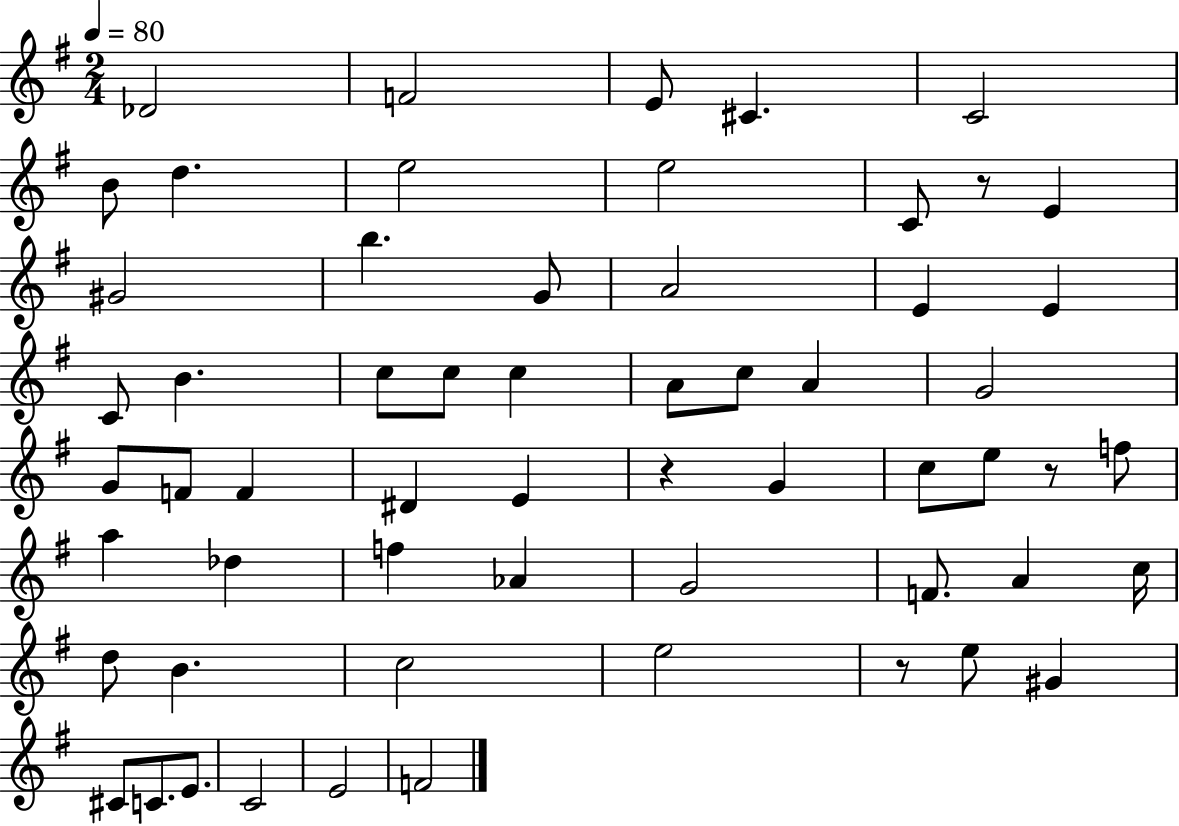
X:1
T:
M:2/4
L:1/8
Q:1/4=80
K:G
_D4 | =F4 | E ^C3 | C4 |
B d3 | e4 | e4 | C z E2 |
^G4 | b3 G | A4 | E2 E2 |
C B3 | c c c2 | A c A2 | G4 |
G =F =F2 | ^D2 E2 | z2 G2 | c e z =f |
a2 _d2 | =f2 _A2 | G4 | =F3/2 A2 c/2 |
d B3 | c4 | e4 | z e ^G2 |
^C =C3/2 E3/2 | C4 | E4 | =F4 |]